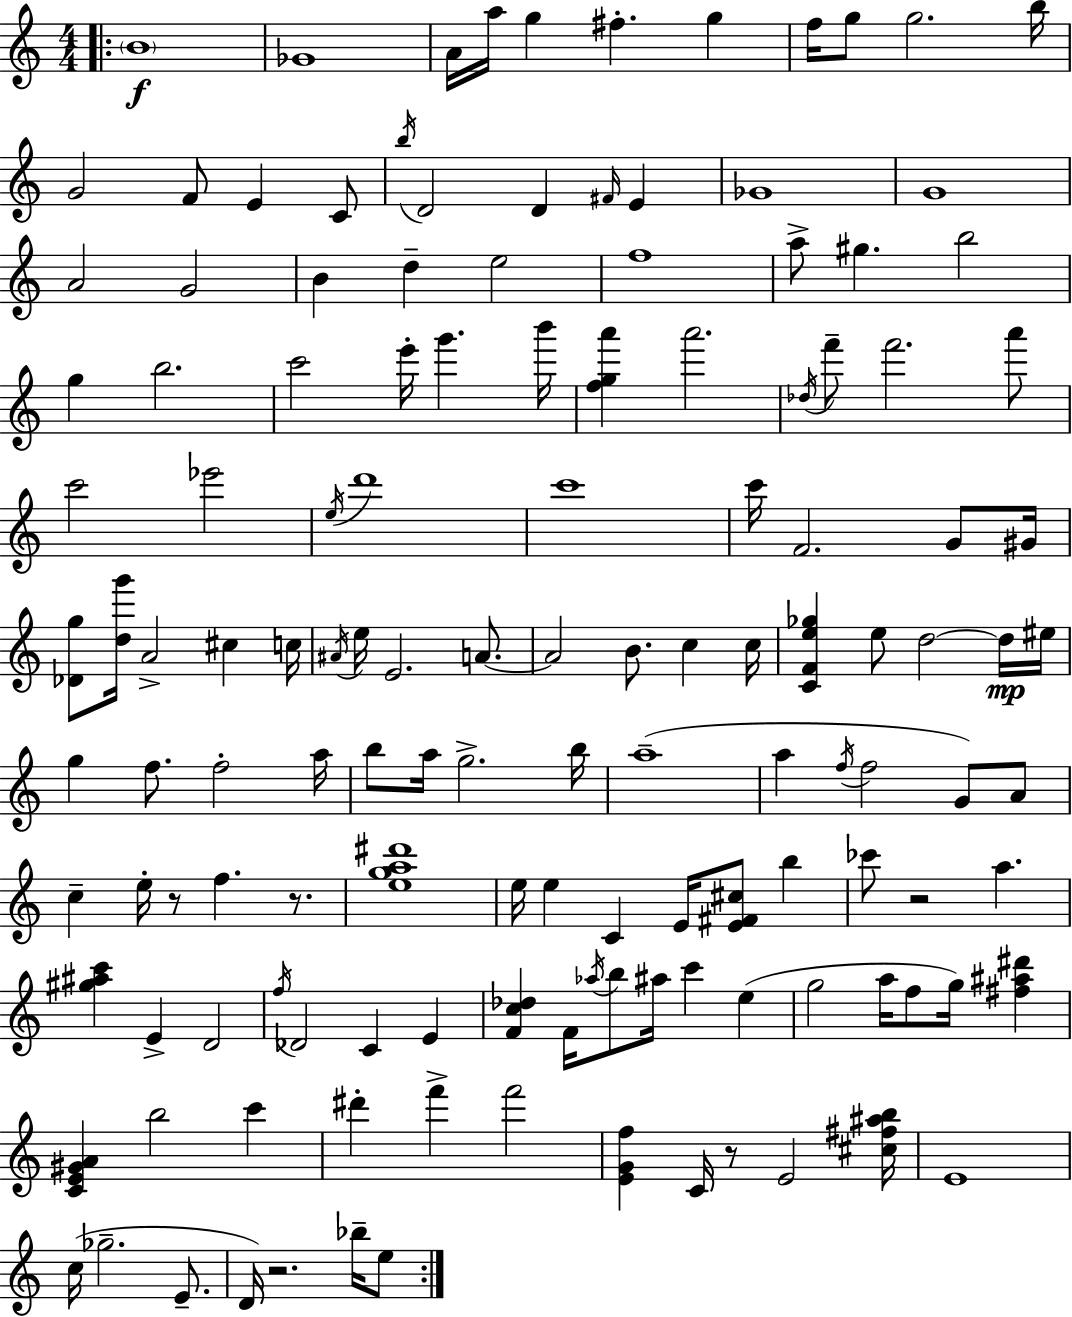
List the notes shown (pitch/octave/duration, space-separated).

B4/w Gb4/w A4/s A5/s G5/q F#5/q. G5/q F5/s G5/e G5/h. B5/s G4/h F4/e E4/q C4/e {B5/s} D4/h D4/q {F#4/s} E4/q Gb4/w G4/w A4/h G4/h B4/q D5/q E5/h F5/w A5/e G#5/q. B5/h G5/q B5/h. C6/h E6/s G6/q. B6/s [F5,G5,A6]/q A6/h. {Db5/s} F6/e F6/h. A6/e C6/h Eb6/h {E5/s} D6/w C6/w C6/s F4/h. G4/e G#4/s [Db4,G5]/e [D5,G6]/s A4/h C#5/q C5/s {A#4/s} E5/s E4/h. A4/e. A4/h B4/e. C5/q C5/s [C4,F4,E5,Gb5]/q E5/e D5/h D5/s E#5/s G5/q F5/e. F5/h A5/s B5/e A5/s G5/h. B5/s A5/w A5/q {F5/s} F5/h G4/e A4/e C5/q E5/s R/e F5/q. R/e. [E5,G5,A5,D#6]/w E5/s E5/q C4/q E4/s [E4,F#4,C#5]/e B5/q Cb6/e R/h A5/q. [G#5,A#5,C6]/q E4/q D4/h {F5/s} Db4/h C4/q E4/q [F4,C5,Db5]/q F4/s {Ab5/s} B5/e A#5/s C6/q E5/q G5/h A5/s F5/e G5/s [F#5,A#5,D#6]/q [C4,E4,G#4,A4]/q B5/h C6/q D#6/q F6/q F6/h [E4,G4,F5]/q C4/s R/e E4/h [C#5,F#5,A#5,B5]/s E4/w C5/s Gb5/h. E4/e. D4/s R/h. Bb5/s E5/e